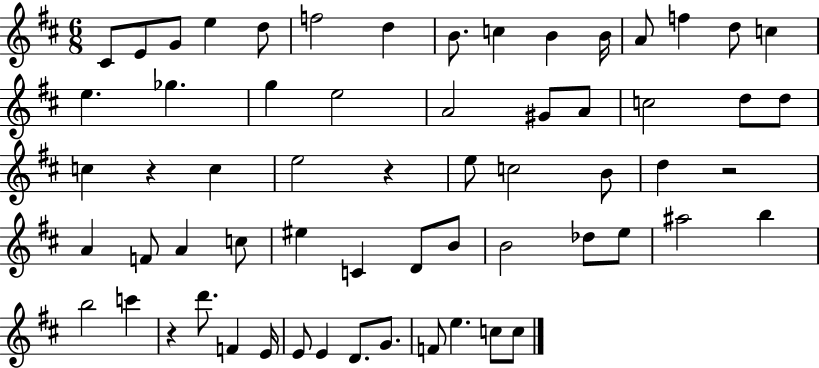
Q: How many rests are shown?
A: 4